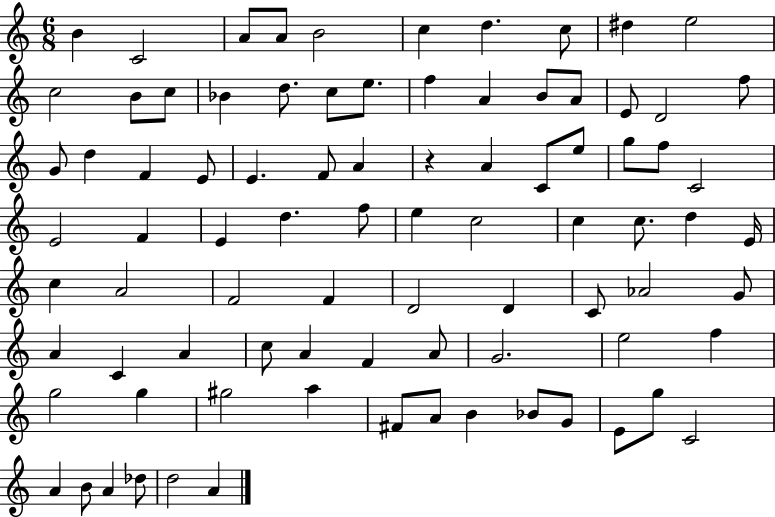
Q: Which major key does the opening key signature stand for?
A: C major